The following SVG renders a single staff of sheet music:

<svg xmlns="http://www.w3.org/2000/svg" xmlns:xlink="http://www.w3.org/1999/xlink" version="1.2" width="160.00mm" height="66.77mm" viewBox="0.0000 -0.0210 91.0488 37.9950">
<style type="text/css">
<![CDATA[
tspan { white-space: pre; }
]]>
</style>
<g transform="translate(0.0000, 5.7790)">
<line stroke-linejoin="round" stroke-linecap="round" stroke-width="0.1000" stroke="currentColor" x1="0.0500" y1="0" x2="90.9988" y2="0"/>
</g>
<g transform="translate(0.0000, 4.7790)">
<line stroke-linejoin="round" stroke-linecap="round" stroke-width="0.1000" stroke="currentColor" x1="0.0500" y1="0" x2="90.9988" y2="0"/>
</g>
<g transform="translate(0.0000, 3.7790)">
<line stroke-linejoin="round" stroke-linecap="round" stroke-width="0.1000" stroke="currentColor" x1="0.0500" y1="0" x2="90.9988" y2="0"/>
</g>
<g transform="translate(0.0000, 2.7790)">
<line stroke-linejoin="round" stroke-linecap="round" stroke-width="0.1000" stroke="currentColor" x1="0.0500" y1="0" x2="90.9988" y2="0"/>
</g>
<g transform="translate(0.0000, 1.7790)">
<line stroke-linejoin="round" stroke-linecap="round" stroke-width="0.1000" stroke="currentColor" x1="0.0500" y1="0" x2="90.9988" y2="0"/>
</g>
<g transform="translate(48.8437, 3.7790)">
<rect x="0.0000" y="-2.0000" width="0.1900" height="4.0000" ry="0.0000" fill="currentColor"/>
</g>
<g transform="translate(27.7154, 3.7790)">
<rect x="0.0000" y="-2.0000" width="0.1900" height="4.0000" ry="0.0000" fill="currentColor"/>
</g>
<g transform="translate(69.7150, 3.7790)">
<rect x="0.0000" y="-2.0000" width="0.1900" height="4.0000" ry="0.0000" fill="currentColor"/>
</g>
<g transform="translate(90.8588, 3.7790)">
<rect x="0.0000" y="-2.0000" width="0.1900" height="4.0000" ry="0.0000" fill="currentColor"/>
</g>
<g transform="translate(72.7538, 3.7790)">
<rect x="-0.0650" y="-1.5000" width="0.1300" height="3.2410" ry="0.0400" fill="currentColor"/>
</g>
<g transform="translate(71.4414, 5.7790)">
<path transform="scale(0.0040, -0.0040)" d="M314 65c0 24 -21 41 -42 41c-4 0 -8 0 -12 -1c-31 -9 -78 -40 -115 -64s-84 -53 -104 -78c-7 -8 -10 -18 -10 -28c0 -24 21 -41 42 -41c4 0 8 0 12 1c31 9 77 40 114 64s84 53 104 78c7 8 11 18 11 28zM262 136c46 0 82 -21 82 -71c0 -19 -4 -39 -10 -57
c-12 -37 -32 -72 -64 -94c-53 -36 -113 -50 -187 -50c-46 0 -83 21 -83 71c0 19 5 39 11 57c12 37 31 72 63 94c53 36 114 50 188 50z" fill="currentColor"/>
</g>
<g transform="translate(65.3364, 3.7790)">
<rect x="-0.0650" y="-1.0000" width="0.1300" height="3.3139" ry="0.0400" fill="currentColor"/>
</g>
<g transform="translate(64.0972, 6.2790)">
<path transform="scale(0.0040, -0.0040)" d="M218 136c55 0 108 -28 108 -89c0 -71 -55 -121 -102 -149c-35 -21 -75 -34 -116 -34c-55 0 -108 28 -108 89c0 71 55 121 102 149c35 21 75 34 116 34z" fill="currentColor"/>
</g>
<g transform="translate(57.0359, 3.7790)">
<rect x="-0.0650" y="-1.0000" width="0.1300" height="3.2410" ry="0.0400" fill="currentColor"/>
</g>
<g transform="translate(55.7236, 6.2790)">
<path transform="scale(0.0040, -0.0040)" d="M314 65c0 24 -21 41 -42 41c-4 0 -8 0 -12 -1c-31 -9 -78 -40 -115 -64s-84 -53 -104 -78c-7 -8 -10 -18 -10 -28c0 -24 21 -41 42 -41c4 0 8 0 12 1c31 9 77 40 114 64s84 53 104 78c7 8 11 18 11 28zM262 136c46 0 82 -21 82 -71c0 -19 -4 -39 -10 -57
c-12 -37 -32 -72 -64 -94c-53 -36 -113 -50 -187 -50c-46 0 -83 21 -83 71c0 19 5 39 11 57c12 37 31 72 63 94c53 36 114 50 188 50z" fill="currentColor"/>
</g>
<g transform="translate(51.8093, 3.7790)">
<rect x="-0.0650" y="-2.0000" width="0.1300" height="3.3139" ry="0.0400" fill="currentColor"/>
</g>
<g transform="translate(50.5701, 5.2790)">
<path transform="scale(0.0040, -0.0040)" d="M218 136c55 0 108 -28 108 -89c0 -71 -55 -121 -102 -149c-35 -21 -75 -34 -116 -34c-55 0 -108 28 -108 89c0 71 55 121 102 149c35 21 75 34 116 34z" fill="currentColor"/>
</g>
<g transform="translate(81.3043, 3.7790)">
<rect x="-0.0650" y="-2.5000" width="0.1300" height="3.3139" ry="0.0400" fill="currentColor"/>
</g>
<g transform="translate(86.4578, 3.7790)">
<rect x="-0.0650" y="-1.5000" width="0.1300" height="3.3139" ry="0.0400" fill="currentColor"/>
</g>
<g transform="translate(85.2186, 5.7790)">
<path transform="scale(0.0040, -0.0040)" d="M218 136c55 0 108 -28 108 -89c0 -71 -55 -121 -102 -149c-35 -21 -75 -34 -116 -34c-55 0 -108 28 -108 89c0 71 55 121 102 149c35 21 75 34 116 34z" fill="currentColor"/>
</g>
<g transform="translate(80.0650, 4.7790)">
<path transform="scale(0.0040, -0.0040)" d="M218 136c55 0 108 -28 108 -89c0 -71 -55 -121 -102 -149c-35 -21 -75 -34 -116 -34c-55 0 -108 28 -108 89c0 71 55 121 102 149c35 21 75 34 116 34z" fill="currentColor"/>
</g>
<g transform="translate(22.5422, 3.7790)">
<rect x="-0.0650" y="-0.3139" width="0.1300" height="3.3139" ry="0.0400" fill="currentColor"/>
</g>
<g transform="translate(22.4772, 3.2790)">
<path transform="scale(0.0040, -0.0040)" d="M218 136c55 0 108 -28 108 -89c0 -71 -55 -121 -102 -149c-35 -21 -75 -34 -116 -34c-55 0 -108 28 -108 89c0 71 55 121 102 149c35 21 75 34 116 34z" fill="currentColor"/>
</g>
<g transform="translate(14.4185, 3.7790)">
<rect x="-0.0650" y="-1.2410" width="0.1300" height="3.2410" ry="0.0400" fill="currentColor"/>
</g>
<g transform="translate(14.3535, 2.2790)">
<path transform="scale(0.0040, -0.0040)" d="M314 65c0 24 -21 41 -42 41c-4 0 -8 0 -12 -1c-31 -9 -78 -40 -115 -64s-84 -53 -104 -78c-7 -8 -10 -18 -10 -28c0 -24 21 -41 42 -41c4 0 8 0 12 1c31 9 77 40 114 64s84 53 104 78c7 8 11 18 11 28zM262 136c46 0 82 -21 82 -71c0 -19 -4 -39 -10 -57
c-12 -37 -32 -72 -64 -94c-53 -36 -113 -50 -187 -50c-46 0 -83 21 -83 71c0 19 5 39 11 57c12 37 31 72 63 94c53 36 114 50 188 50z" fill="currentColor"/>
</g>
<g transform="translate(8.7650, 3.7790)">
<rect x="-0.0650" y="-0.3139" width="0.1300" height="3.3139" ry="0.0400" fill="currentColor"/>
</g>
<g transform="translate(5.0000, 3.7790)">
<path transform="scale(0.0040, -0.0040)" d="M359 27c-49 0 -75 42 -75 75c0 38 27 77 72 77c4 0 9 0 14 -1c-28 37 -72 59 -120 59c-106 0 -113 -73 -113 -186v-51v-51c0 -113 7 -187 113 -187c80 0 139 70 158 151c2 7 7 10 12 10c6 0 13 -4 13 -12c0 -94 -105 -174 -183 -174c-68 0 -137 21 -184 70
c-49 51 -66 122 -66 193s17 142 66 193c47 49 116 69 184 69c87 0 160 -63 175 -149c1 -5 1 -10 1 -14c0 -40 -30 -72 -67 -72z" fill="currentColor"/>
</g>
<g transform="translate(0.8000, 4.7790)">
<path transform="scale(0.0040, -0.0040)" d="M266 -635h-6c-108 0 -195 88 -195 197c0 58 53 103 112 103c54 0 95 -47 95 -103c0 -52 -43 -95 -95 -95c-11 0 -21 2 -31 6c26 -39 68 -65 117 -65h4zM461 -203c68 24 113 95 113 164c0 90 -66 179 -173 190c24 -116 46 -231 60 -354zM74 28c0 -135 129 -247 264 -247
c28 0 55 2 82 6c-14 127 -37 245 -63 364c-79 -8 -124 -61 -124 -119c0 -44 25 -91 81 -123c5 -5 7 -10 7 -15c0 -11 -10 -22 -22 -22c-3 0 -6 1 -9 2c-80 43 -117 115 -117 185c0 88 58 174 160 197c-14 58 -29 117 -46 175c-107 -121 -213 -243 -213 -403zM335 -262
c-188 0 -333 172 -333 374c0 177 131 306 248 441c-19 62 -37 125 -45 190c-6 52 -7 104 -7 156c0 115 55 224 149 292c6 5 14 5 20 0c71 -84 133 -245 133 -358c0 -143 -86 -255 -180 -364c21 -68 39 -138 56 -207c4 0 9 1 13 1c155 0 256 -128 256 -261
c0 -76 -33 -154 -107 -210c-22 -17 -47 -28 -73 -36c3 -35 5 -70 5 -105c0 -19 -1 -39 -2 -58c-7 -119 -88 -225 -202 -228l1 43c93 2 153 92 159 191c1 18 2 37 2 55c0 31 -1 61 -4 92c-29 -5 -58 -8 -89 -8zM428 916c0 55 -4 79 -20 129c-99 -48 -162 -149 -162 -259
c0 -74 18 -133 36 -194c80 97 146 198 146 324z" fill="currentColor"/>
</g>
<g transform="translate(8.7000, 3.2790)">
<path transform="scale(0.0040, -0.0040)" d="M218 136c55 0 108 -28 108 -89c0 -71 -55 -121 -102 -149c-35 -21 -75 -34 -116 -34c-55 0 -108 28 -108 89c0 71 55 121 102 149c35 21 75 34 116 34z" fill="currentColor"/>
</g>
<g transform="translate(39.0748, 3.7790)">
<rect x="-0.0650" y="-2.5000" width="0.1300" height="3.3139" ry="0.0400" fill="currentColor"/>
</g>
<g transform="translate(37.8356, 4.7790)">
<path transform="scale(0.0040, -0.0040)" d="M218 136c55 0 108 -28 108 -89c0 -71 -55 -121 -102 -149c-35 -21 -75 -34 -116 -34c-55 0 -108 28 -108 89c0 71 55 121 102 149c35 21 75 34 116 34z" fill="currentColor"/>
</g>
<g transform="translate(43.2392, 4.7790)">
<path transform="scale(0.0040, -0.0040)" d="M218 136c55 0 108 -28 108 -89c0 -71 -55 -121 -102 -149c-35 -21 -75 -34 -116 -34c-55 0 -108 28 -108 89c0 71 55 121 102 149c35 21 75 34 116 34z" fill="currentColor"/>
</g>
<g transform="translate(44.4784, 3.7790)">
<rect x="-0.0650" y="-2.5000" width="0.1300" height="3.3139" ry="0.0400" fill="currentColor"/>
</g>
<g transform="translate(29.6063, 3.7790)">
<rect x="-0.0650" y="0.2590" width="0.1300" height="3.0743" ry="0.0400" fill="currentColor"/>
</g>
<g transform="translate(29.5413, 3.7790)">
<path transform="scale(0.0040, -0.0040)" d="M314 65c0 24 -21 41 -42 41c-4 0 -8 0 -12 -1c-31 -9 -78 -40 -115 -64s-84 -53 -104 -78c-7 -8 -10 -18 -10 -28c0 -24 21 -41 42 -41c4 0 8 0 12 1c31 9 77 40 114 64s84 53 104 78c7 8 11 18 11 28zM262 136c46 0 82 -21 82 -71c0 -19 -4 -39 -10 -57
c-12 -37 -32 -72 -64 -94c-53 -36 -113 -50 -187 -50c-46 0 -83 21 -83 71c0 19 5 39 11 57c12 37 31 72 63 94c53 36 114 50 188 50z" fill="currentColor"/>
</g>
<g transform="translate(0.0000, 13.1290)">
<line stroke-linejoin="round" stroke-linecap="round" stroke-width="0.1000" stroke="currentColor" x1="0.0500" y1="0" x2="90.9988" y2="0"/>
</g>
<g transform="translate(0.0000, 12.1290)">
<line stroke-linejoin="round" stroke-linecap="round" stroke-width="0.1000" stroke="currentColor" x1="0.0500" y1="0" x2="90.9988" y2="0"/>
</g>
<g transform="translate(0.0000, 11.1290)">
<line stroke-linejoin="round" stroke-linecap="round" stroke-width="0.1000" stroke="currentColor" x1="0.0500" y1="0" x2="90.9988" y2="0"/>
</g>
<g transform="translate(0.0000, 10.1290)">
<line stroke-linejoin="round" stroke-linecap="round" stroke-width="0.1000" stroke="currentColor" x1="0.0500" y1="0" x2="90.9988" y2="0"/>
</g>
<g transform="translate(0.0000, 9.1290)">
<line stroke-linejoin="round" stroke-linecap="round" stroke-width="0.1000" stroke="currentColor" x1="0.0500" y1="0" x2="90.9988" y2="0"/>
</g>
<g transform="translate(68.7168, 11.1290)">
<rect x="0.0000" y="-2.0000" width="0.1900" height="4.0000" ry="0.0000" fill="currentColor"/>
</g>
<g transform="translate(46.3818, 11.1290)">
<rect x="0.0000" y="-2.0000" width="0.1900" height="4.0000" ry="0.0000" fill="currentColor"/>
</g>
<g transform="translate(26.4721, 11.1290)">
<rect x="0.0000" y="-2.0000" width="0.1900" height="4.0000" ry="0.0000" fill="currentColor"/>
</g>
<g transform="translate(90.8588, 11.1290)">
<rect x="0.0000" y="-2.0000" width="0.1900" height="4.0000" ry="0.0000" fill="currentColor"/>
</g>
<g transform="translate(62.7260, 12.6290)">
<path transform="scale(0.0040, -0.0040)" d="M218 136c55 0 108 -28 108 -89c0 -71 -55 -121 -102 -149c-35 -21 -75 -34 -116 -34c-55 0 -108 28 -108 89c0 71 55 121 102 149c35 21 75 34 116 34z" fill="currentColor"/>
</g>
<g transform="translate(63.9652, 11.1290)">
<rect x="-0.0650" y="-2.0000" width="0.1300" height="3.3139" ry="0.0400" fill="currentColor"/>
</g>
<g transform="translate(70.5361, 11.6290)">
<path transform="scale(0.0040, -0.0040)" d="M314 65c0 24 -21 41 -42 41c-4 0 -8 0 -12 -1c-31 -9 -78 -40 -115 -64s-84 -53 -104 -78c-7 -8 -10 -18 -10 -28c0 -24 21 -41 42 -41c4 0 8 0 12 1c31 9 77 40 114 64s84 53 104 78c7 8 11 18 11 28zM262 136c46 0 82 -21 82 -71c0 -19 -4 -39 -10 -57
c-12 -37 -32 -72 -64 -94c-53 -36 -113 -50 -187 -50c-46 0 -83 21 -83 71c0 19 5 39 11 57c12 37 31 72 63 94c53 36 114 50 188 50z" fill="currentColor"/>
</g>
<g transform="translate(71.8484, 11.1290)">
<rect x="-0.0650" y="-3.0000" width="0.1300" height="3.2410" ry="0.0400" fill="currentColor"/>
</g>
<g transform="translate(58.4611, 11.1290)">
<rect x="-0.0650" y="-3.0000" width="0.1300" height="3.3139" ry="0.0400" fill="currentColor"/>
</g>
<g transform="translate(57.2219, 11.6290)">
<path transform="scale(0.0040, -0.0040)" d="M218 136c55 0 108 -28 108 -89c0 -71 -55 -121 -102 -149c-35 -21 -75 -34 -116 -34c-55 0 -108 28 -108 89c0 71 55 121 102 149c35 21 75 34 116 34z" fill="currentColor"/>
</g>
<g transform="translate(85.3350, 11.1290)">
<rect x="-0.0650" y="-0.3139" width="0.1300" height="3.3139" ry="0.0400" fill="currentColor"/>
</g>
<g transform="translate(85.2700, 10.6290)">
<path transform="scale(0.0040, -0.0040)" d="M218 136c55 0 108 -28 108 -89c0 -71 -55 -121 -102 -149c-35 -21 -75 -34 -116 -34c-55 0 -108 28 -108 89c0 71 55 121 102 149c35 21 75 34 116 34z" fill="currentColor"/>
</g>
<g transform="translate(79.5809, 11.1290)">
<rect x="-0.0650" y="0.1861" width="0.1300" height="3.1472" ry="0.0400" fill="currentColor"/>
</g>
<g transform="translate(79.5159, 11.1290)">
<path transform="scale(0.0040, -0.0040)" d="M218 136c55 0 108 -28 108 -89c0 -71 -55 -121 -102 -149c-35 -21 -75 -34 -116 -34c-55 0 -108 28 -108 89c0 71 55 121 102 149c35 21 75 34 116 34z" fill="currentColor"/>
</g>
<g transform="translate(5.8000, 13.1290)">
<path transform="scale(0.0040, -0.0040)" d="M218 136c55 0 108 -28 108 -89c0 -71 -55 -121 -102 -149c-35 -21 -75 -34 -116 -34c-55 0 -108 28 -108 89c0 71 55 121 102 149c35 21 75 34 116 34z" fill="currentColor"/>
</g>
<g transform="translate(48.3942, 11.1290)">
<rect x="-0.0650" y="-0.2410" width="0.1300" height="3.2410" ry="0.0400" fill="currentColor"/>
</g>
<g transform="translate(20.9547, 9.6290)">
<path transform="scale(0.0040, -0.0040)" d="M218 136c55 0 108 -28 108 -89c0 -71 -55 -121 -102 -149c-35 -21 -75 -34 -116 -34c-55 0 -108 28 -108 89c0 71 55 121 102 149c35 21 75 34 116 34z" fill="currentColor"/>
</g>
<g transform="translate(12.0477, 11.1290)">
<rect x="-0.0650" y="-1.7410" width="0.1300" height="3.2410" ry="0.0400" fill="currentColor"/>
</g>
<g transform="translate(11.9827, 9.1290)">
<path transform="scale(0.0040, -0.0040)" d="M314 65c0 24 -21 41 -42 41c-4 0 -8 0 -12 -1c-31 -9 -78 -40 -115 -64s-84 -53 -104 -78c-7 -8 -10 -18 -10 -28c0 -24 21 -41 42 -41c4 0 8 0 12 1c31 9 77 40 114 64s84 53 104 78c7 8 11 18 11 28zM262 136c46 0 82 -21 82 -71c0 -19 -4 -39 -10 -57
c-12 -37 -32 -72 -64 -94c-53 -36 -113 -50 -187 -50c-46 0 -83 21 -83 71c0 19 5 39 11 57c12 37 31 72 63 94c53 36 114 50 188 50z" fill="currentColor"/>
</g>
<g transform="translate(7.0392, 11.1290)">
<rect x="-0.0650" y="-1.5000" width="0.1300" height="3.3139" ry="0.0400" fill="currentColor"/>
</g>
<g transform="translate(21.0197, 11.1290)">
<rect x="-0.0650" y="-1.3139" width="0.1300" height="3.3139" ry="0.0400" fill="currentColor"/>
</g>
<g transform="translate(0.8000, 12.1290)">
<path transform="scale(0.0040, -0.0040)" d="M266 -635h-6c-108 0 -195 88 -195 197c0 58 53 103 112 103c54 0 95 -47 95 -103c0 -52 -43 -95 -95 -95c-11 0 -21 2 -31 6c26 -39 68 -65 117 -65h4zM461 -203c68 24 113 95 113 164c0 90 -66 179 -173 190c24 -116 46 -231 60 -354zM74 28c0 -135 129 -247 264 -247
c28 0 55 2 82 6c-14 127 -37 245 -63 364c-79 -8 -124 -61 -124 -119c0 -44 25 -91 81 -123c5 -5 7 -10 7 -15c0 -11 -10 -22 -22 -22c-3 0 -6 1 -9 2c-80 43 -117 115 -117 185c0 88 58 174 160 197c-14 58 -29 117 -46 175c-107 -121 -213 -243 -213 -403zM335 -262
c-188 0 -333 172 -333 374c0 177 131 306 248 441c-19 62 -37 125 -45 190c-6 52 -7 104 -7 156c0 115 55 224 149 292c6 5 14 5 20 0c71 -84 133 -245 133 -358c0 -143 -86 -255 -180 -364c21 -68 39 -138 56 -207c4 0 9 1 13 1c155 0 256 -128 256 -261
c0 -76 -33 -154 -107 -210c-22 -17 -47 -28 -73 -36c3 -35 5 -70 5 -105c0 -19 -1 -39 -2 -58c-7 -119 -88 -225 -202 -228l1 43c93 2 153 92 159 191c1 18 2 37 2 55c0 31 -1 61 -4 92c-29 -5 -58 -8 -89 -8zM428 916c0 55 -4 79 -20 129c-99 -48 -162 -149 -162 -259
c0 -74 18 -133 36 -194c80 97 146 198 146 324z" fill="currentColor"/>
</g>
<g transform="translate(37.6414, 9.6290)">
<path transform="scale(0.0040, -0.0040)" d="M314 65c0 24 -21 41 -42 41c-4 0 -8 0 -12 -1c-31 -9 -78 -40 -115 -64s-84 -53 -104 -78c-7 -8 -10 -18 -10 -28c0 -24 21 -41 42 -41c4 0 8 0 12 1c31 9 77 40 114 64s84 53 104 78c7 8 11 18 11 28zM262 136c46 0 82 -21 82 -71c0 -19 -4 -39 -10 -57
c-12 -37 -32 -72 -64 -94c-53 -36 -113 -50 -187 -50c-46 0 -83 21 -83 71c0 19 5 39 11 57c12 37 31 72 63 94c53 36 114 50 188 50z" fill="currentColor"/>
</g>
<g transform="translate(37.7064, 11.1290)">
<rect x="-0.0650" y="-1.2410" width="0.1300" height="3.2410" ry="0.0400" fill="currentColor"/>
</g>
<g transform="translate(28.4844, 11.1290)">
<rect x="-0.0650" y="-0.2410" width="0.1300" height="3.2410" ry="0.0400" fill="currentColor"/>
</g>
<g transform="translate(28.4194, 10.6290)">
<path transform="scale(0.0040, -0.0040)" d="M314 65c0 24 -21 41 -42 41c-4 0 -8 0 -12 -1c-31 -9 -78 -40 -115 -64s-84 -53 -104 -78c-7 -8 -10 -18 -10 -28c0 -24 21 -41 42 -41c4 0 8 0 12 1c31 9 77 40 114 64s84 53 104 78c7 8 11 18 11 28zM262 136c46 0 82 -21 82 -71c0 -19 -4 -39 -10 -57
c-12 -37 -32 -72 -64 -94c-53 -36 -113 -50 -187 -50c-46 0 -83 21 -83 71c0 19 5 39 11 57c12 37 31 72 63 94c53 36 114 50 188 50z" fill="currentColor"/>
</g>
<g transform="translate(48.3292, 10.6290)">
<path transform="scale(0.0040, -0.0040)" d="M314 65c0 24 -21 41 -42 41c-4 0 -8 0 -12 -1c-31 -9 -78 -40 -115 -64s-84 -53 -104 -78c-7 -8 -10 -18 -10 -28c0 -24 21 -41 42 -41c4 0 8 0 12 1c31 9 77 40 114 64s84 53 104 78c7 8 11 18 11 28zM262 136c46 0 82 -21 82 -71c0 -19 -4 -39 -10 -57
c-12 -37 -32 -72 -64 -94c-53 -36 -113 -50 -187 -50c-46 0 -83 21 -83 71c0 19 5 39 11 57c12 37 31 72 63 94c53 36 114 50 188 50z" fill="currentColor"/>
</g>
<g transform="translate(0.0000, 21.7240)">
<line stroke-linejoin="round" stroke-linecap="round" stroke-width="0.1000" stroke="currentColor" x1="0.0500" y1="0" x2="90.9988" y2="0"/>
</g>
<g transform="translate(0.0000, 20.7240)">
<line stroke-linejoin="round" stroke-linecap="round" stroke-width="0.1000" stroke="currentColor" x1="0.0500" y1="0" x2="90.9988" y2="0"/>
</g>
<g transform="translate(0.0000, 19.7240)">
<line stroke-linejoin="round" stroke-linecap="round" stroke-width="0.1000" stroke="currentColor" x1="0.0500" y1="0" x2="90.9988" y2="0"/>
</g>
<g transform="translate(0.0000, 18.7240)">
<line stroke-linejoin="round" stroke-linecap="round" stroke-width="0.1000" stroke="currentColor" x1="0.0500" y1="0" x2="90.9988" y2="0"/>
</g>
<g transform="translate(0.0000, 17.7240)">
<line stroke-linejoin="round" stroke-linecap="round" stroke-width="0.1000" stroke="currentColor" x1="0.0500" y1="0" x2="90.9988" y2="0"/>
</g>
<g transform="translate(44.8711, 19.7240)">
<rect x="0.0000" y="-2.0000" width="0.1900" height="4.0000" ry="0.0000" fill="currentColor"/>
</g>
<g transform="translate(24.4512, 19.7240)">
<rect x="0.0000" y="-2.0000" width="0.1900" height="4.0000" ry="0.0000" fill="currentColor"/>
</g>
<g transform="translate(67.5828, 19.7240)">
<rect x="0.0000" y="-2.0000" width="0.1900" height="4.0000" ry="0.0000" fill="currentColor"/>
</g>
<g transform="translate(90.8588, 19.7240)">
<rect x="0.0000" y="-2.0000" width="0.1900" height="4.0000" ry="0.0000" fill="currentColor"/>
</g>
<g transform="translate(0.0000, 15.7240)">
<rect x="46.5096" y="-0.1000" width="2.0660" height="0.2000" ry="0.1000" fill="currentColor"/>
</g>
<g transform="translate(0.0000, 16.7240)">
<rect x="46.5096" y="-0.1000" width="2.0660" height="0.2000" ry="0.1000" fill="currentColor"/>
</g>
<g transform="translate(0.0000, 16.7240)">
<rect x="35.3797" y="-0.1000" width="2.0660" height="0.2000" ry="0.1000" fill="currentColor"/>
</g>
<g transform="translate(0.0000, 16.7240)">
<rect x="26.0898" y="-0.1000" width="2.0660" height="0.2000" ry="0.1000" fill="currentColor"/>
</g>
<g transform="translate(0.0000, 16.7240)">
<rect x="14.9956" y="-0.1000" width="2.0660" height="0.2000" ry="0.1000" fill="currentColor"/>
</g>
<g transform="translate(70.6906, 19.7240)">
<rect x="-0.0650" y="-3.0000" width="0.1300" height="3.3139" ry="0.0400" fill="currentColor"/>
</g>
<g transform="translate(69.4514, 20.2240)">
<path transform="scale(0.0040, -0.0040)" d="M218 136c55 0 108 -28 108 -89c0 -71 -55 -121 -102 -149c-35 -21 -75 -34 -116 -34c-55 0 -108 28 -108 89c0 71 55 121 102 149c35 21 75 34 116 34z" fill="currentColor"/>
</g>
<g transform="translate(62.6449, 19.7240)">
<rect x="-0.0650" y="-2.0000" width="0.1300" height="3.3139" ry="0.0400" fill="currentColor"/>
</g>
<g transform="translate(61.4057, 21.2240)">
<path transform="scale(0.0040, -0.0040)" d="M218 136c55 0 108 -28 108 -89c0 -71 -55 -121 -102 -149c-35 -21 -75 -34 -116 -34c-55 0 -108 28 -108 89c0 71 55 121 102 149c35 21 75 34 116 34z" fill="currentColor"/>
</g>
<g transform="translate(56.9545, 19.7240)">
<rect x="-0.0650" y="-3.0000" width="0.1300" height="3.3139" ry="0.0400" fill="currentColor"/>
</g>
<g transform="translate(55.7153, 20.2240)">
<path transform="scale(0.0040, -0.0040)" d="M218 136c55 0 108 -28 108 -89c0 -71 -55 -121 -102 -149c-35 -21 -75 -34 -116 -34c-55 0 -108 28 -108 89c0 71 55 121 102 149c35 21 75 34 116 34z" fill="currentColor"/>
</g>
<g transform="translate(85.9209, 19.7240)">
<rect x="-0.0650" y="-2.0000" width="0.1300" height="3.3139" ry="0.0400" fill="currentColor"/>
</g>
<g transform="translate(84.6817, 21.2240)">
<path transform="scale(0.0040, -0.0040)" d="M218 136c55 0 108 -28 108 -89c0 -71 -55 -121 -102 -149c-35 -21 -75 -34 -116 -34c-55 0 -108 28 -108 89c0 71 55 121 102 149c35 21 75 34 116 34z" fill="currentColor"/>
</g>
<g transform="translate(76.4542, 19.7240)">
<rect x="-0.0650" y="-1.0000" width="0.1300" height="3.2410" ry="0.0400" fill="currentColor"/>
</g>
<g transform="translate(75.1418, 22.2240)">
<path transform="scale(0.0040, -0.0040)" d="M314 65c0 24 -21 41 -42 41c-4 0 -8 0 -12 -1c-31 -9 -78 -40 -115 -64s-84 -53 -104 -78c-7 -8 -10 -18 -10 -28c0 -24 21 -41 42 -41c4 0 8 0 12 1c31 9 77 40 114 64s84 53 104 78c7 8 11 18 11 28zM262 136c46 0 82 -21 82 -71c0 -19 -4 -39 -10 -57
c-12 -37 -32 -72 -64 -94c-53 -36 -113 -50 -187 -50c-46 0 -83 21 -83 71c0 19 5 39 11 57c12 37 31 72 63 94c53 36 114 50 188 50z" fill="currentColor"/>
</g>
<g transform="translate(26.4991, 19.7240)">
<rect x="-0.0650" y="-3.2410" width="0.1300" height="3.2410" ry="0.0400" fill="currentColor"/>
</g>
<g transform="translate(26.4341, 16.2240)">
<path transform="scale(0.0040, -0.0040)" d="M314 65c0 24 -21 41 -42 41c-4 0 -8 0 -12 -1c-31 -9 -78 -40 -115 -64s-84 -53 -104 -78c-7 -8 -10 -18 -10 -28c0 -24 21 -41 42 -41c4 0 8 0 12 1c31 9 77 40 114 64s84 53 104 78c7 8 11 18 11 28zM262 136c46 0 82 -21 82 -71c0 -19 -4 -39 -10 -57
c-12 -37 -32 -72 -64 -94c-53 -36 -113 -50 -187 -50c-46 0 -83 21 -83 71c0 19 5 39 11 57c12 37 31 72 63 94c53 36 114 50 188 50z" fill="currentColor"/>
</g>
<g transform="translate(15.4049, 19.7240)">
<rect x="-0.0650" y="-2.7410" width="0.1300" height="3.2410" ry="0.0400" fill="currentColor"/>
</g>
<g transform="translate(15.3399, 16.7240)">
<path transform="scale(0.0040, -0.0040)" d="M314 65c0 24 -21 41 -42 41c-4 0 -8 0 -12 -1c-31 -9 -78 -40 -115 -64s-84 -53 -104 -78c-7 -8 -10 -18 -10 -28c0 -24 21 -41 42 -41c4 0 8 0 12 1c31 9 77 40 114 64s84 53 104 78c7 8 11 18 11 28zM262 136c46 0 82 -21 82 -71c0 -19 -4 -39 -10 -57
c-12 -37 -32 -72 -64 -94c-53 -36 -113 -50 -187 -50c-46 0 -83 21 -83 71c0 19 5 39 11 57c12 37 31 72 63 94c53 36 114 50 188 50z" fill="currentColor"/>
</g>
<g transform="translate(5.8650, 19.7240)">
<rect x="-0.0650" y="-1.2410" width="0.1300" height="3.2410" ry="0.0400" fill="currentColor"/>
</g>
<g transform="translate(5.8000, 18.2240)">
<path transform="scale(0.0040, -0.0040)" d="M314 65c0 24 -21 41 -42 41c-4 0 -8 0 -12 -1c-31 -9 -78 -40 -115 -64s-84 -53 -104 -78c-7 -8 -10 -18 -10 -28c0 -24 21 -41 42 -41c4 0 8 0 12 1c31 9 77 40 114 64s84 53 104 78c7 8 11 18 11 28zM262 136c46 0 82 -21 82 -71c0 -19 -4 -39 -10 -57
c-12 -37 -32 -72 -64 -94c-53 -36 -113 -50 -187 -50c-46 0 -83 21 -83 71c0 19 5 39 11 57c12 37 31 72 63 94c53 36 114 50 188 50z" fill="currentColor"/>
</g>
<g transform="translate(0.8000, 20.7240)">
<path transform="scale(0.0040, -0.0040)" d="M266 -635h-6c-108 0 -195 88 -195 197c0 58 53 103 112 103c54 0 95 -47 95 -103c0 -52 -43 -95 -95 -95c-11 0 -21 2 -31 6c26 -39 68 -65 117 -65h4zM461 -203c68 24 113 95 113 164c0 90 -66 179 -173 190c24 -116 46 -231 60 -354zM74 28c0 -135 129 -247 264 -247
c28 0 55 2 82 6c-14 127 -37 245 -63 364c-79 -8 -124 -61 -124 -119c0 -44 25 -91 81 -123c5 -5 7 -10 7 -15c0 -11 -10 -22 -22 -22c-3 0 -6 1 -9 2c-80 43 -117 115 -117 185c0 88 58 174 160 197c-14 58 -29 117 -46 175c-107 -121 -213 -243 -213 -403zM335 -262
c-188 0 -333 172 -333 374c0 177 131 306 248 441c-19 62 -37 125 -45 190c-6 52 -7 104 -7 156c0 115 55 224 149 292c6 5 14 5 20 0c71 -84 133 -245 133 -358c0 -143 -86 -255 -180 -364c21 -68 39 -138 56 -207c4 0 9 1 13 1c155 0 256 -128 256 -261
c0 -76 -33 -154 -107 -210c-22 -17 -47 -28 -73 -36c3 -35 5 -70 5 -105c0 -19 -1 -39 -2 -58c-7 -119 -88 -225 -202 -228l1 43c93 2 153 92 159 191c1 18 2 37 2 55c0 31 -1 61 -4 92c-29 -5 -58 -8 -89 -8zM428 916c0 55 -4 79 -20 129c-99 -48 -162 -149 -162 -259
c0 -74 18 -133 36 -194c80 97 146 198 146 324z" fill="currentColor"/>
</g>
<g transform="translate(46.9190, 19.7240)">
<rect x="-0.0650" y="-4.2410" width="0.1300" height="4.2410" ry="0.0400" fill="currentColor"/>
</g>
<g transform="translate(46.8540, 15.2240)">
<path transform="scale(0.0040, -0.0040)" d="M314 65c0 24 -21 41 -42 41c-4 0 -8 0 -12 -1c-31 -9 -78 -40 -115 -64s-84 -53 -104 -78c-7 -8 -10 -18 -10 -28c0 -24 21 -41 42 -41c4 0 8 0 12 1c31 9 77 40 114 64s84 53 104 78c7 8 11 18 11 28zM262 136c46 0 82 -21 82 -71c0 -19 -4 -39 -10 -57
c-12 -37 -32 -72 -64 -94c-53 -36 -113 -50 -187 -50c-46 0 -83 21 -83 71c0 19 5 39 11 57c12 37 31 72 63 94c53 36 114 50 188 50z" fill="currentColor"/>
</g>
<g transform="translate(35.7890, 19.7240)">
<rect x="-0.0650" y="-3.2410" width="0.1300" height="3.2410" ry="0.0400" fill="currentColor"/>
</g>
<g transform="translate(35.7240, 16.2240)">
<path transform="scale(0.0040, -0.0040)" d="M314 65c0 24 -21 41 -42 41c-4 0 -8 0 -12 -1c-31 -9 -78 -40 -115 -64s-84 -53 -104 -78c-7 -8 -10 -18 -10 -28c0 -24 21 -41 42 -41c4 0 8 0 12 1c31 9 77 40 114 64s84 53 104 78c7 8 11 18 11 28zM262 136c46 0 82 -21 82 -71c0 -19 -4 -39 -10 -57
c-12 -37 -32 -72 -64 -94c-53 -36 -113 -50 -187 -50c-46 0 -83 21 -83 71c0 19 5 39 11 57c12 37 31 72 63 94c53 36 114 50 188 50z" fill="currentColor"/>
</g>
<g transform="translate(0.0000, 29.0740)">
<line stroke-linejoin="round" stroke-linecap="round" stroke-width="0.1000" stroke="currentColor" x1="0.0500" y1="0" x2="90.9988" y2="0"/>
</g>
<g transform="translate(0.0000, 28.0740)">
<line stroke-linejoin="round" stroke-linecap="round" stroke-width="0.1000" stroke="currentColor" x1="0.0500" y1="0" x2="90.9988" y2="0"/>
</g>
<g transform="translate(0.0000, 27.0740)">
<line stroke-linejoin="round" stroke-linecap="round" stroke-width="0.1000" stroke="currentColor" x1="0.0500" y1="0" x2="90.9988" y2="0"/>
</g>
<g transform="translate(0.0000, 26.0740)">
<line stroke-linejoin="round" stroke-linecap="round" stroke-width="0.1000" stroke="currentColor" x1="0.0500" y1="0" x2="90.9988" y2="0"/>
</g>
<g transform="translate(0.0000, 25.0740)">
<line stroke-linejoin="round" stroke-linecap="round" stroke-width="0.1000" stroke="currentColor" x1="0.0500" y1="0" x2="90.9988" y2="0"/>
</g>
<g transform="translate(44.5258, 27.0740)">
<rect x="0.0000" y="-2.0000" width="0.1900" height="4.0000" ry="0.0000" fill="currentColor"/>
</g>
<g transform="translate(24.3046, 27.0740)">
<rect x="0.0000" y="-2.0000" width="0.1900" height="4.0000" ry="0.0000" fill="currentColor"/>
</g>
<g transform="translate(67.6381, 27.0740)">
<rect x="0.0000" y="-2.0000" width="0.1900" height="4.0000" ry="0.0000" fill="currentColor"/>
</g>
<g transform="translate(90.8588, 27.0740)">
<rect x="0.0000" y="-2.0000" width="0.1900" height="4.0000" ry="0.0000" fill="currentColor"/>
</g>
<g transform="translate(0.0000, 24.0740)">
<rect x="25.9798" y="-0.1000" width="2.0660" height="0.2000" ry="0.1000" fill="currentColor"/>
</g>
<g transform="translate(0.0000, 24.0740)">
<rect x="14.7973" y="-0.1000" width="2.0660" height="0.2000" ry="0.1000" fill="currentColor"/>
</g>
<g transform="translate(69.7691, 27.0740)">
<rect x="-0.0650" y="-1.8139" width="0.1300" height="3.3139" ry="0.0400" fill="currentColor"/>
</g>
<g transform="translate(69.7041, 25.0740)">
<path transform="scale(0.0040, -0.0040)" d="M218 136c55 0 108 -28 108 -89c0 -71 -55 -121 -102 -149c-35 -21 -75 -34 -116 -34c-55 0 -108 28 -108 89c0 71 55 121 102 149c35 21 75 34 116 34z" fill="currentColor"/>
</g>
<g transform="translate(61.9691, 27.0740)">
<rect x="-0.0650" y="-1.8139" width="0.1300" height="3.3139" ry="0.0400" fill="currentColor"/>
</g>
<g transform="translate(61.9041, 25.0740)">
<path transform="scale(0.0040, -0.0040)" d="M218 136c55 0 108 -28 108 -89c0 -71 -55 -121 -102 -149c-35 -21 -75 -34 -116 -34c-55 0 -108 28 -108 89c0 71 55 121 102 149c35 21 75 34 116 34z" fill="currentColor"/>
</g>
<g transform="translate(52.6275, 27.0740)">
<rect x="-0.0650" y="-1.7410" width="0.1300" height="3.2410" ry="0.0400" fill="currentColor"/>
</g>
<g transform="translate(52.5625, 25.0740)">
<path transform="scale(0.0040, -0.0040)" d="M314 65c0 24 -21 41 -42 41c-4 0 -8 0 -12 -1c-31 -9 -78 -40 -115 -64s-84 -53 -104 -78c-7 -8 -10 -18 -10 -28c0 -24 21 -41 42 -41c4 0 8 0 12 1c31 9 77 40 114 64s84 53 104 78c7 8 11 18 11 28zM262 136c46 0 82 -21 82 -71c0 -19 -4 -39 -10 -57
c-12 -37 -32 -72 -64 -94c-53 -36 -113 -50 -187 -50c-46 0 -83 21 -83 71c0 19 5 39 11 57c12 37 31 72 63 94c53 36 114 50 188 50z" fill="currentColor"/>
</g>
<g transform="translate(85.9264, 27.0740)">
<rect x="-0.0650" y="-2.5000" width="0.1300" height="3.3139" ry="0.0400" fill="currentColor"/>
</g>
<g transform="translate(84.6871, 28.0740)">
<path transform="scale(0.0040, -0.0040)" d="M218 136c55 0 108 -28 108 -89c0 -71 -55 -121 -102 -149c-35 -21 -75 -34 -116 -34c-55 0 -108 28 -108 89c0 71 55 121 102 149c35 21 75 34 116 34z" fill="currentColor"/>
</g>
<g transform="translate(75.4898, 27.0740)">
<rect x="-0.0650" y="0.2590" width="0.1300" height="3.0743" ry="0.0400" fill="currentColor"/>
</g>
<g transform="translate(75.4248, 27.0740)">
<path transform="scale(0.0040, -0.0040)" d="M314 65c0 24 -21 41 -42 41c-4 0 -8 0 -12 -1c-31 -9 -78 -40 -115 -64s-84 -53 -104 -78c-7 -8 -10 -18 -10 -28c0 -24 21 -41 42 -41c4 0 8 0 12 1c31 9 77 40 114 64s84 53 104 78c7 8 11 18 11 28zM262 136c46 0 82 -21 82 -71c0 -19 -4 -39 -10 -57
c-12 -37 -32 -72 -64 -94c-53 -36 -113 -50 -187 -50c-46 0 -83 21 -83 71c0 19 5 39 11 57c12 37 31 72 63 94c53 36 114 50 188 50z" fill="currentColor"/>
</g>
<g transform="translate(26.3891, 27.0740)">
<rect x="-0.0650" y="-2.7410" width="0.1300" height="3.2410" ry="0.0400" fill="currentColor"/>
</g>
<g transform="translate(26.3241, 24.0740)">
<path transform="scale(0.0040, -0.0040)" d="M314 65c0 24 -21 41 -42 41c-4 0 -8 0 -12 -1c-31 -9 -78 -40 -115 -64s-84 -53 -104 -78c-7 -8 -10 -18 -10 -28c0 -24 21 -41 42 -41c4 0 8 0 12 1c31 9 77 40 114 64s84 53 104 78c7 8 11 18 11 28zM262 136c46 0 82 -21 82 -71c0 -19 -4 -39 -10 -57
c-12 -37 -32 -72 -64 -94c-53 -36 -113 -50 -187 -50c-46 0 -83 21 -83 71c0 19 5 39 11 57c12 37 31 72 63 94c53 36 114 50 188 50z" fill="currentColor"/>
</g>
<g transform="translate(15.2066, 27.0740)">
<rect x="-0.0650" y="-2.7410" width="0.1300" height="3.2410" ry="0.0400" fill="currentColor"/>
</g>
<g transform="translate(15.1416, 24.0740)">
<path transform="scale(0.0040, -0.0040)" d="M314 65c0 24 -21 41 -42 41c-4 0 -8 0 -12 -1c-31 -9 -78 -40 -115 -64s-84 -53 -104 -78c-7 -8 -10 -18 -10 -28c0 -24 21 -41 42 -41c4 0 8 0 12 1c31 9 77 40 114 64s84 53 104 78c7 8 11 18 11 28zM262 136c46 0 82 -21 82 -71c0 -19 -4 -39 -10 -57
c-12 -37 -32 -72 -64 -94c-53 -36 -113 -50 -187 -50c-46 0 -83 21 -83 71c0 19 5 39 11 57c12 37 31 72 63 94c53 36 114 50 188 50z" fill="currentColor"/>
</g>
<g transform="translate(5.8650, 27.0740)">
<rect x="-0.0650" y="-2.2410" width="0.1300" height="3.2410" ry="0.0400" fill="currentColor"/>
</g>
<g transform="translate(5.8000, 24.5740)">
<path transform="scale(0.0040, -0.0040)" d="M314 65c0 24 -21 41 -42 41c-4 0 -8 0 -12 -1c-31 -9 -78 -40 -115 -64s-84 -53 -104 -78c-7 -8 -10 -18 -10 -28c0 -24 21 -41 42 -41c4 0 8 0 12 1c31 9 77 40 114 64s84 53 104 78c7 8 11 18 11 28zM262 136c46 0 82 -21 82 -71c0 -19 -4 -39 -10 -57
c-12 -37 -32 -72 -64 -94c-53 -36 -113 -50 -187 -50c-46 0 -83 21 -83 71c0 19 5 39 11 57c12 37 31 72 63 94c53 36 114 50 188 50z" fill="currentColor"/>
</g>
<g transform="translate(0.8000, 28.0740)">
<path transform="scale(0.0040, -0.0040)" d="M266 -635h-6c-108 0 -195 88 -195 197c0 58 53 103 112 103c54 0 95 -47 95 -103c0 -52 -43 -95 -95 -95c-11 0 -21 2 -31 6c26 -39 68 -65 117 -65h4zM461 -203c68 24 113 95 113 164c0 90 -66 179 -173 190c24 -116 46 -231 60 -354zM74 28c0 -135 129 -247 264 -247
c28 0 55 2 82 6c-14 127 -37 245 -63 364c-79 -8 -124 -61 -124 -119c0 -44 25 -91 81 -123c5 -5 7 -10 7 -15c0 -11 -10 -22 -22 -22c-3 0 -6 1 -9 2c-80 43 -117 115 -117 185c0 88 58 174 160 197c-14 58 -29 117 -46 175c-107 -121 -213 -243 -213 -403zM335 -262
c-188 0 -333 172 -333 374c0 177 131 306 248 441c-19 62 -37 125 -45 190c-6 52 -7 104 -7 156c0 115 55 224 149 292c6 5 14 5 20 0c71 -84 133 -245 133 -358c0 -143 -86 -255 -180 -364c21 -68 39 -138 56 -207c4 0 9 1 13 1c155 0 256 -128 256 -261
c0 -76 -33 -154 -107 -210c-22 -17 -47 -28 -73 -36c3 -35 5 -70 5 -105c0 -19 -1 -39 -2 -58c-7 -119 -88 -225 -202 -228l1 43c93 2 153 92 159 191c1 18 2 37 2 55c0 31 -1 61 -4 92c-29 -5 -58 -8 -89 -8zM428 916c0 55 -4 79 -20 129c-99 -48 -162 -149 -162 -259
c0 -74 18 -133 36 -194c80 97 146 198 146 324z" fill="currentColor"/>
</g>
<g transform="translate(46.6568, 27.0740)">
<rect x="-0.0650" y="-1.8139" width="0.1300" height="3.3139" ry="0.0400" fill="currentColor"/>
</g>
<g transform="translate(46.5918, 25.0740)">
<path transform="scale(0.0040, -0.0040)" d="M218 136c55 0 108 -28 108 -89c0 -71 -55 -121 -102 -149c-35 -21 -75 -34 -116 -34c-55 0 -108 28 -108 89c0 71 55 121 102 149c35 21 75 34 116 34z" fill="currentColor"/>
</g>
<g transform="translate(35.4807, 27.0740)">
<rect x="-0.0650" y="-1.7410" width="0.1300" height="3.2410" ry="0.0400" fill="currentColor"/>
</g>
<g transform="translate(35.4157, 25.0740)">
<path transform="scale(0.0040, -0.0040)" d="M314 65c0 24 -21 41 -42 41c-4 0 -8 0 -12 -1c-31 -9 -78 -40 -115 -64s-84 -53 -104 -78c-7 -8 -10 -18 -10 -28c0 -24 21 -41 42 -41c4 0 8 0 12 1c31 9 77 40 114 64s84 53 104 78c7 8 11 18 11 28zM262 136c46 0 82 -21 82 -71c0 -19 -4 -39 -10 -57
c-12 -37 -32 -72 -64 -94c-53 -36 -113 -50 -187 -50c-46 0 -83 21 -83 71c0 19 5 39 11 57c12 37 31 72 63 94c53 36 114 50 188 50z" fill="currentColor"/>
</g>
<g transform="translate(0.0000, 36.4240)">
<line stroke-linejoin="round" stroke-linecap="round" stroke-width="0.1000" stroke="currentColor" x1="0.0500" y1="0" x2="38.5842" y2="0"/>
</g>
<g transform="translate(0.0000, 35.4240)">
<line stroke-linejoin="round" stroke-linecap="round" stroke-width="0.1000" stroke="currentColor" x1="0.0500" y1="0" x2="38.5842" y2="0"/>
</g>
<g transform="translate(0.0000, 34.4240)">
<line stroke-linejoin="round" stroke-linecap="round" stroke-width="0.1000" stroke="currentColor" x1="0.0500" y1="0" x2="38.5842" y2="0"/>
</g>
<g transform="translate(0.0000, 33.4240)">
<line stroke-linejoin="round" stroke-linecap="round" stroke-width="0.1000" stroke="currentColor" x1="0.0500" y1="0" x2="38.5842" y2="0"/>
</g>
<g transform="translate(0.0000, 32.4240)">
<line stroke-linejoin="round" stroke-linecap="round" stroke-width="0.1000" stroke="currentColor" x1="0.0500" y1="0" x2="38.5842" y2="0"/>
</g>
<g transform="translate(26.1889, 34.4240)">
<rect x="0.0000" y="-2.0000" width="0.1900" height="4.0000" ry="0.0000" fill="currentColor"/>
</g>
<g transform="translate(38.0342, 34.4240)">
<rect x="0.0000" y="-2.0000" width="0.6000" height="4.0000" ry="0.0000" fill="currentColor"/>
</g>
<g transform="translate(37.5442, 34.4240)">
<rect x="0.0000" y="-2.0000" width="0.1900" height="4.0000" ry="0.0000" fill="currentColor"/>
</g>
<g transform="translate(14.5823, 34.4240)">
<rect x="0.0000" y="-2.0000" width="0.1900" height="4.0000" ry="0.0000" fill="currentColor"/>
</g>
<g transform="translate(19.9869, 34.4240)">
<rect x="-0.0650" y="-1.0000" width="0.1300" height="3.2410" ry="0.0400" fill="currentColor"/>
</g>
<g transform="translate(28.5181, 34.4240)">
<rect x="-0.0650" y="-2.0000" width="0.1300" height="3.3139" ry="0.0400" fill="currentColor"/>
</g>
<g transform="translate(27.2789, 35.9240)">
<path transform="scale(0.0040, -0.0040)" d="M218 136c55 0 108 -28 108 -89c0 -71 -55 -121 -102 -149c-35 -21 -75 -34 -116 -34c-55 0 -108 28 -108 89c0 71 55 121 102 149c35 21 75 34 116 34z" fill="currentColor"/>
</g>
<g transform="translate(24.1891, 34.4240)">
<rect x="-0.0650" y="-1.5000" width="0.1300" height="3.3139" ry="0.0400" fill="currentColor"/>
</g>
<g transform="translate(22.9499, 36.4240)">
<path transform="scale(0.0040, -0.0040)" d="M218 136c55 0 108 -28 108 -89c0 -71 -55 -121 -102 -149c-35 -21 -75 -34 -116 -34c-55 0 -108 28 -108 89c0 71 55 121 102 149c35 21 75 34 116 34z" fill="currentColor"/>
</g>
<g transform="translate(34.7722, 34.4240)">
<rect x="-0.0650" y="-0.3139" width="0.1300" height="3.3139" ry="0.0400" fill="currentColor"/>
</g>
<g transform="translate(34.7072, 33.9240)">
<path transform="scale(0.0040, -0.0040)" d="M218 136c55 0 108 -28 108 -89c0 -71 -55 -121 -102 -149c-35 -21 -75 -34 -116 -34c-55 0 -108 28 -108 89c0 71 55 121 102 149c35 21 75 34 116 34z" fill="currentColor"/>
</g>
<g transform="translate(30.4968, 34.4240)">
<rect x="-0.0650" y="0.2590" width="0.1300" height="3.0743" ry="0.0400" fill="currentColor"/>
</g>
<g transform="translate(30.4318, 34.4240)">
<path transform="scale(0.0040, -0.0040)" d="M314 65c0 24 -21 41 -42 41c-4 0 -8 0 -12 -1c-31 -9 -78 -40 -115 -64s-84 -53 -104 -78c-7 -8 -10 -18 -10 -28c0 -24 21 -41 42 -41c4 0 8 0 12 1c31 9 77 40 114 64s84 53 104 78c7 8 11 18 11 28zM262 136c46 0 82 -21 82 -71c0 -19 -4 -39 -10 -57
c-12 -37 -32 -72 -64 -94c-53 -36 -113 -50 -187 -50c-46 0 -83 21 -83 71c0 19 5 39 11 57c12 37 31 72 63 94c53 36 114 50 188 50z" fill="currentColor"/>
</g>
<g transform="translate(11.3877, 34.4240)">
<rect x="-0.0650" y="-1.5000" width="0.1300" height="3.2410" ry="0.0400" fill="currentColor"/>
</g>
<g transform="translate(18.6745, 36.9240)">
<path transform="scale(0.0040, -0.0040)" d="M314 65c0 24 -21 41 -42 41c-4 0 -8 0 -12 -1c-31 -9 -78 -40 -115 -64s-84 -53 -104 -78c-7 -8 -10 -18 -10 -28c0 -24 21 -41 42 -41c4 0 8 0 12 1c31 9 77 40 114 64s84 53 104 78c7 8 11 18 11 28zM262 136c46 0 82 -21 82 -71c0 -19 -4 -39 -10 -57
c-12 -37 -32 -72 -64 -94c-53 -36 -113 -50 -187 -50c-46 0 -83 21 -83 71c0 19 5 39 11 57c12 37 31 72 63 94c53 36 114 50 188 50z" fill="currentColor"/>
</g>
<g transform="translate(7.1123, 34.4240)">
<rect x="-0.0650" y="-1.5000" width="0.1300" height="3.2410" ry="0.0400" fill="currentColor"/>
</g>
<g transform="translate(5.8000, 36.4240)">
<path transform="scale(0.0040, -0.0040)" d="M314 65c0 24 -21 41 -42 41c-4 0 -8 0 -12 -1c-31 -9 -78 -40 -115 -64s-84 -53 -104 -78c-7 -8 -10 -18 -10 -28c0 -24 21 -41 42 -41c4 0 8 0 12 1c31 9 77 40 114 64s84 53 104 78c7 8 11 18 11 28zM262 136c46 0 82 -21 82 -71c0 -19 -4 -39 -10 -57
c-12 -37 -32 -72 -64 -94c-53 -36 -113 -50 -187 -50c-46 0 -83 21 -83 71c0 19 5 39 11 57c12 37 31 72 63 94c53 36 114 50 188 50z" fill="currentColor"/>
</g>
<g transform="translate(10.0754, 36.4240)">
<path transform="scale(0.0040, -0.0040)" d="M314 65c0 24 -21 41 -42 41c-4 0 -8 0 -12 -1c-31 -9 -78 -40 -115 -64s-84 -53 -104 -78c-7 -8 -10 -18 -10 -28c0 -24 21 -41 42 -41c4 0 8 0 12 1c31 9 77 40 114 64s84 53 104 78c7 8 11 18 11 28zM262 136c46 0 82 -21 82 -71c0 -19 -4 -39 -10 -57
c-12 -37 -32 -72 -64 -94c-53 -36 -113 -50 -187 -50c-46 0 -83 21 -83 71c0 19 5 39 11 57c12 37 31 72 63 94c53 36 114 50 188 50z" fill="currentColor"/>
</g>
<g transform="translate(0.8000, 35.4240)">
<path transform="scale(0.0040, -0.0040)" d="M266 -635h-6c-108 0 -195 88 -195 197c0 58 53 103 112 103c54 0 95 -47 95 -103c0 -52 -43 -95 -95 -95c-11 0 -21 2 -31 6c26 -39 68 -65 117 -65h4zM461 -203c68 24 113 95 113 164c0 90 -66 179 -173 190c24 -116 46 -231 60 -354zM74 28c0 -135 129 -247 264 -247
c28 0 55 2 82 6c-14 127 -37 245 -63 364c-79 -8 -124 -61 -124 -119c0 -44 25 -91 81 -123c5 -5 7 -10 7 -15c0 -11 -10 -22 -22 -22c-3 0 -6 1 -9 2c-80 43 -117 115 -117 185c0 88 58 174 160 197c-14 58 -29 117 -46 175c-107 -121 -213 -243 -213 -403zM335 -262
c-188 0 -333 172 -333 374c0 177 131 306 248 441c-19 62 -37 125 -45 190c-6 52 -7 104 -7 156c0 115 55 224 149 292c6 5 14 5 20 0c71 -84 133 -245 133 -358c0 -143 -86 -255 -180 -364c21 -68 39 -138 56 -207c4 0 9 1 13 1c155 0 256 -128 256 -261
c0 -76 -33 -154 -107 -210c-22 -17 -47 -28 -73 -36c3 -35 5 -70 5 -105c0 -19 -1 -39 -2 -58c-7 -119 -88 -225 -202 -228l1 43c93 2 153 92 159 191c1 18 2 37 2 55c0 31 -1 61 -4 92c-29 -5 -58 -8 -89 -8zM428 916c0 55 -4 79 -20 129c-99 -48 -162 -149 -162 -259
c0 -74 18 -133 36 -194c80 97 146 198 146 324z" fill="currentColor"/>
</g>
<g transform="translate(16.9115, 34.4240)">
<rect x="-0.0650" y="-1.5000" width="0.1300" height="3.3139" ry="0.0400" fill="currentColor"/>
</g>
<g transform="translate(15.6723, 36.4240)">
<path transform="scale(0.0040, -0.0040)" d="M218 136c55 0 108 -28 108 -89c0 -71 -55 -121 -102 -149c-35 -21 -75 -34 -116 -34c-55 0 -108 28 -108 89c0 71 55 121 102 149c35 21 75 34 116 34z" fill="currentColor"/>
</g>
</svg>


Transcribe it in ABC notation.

X:1
T:
M:C
L:1/8
K:C
c2 e4 c2 | B4 G2 G2 | F2 D4 D2 | E4 G2 E2 |
E2 f4 e2 | c4 e4 | c4 A2 F2 | A4 B2 c2 |
e4 a4 | b4 b4 | d'4 A2 F2 | A2 D4 F2 |
g4 a4 | a4 f4 | f2 f4 f2 | f2 B4 G2 |
E4 E4 | E2 D4 E2 | F2 B4 c2 |]